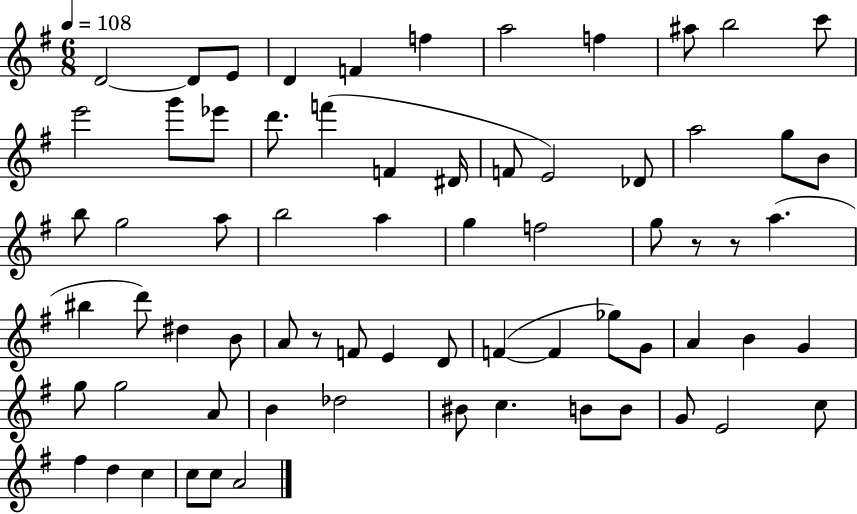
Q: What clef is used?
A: treble